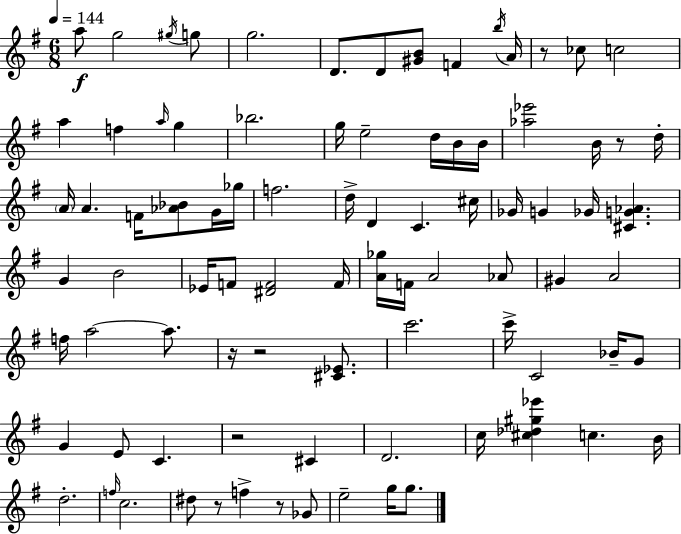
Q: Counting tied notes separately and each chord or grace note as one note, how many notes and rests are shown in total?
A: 87